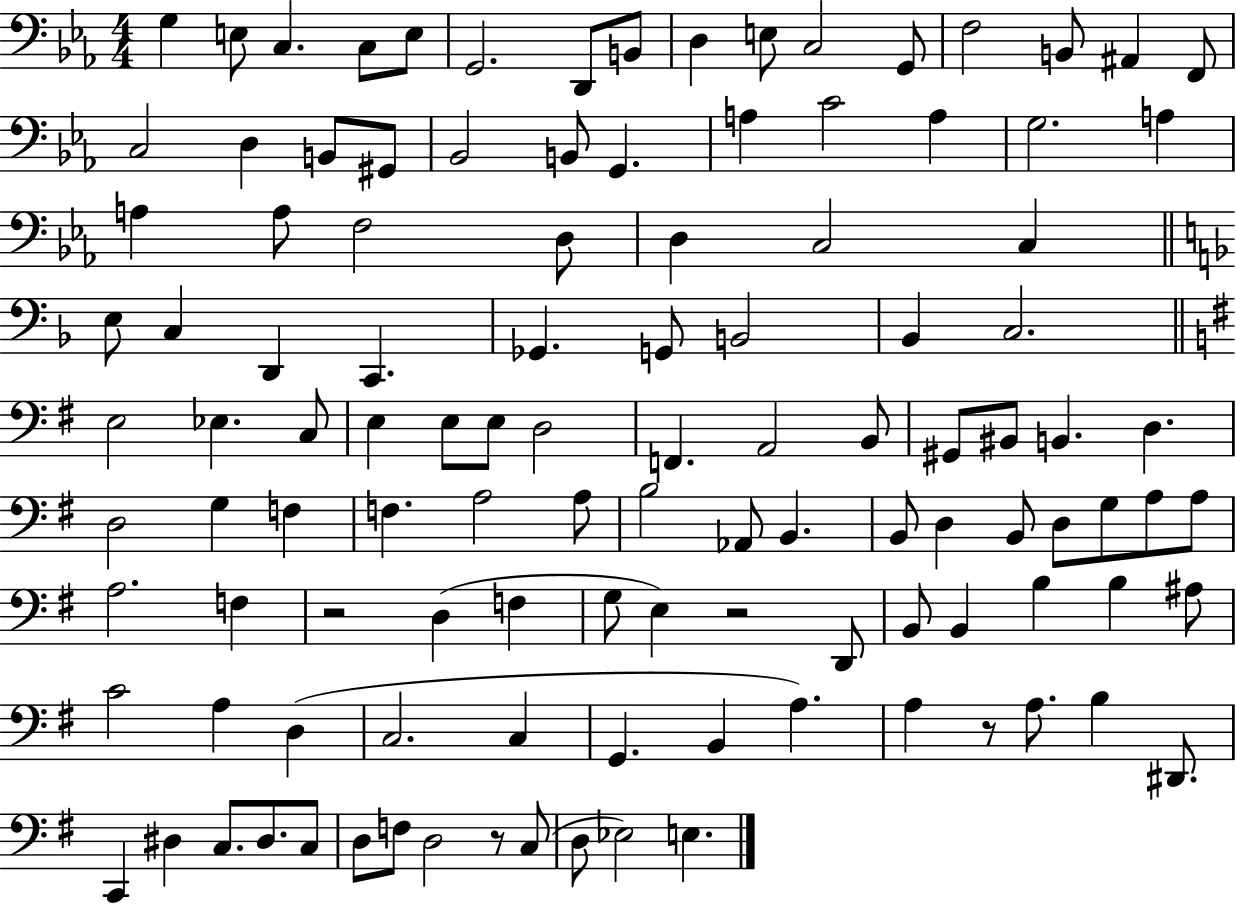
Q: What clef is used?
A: bass